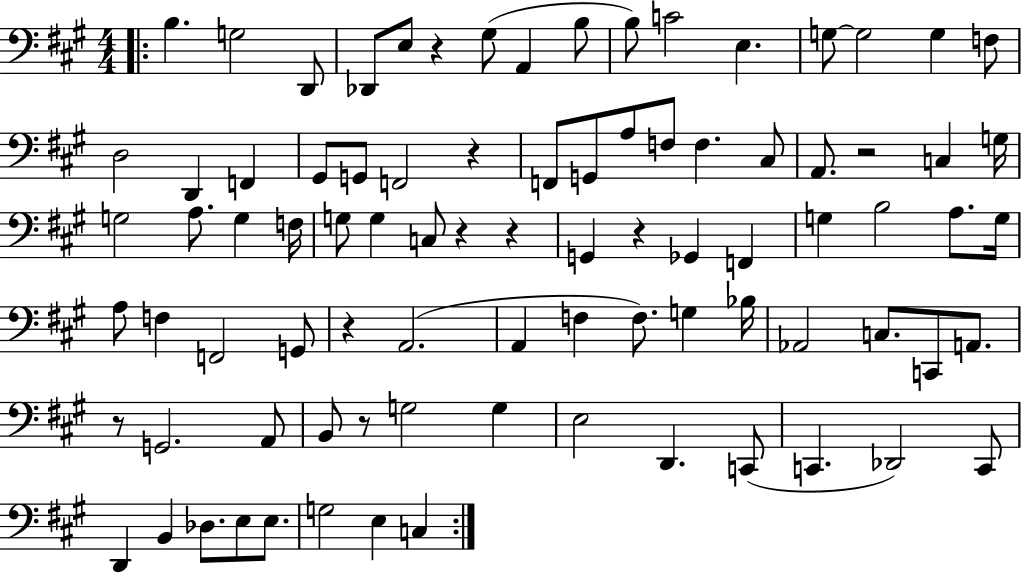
{
  \clef bass
  \numericTimeSignature
  \time 4/4
  \key a \major
  \repeat volta 2 { \bar ".|:" b4. g2 d,8 | des,8 e8 r4 gis8( a,4 b8 | b8) c'2 e4. | g8~ g2 g4 f8 | \break d2 d,4 f,4 | gis,8 g,8 f,2 r4 | f,8 g,8 a8 f8 f4. cis8 | a,8. r2 c4 g16 | \break g2 a8. g4 f16 | g8 g4 c8 r4 r4 | g,4 r4 ges,4 f,4 | g4 b2 a8. g16 | \break a8 f4 f,2 g,8 | r4 a,2.( | a,4 f4 f8.) g4 bes16 | aes,2 c8. c,8 a,8. | \break r8 g,2. a,8 | b,8 r8 g2 g4 | e2 d,4. c,8( | c,4. des,2) c,8 | \break d,4 b,4 des8. e8 e8. | g2 e4 c4 | }
}